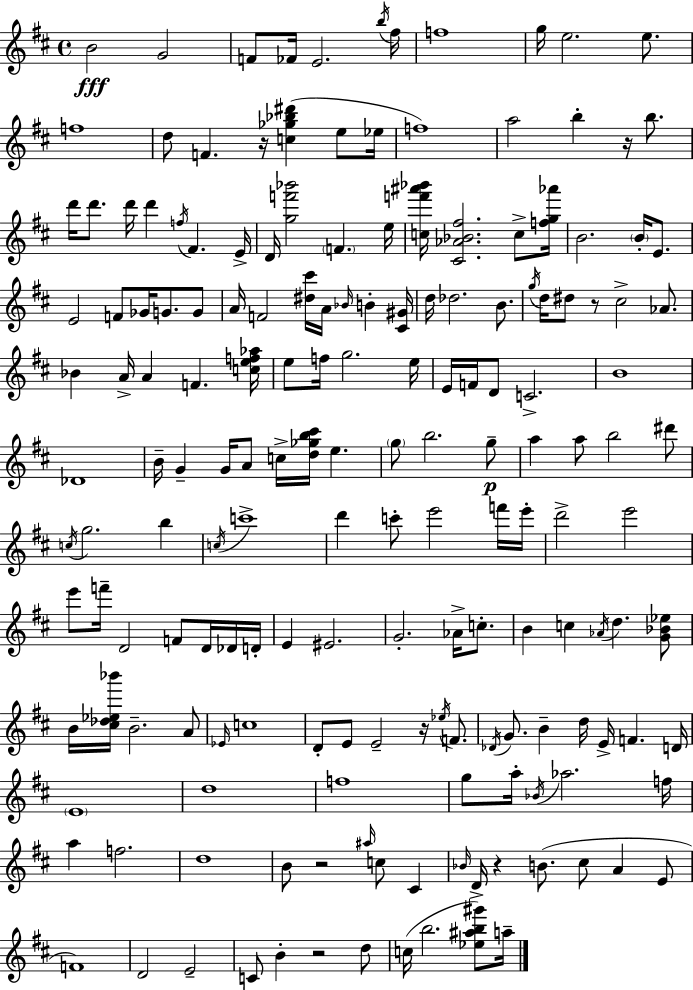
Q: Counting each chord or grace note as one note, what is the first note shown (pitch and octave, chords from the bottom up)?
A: B4